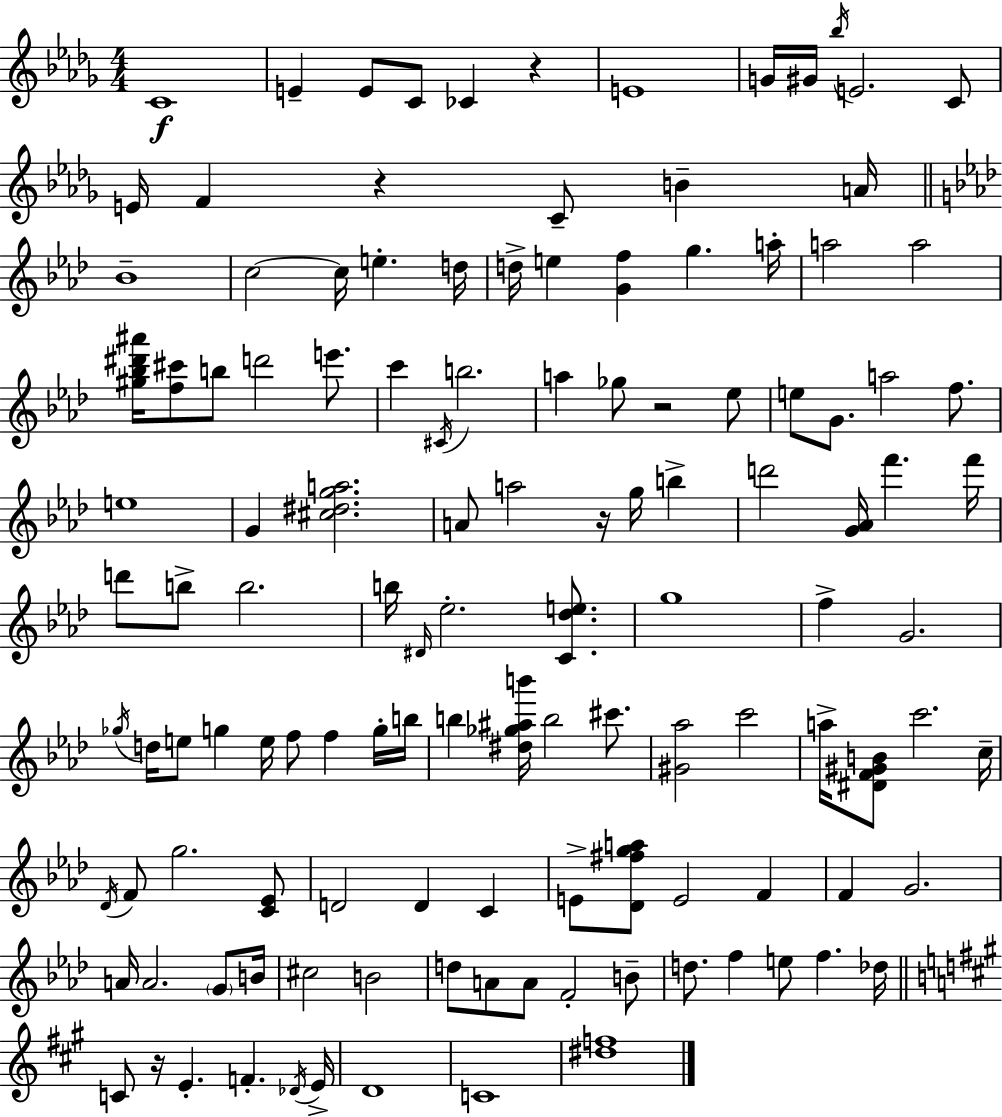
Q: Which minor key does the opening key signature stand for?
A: Bb minor